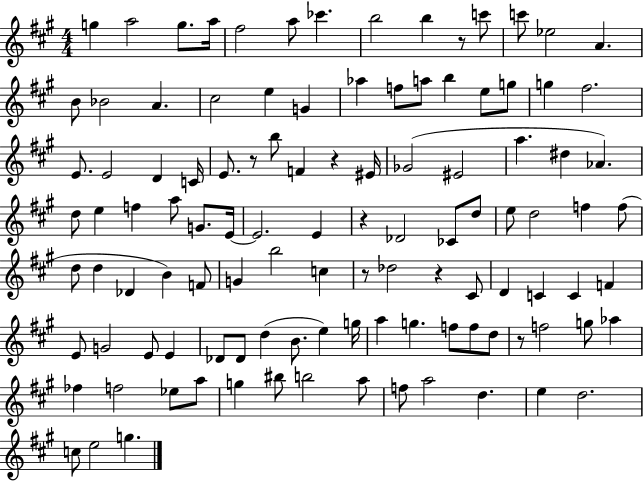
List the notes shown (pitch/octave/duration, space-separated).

G5/q A5/h G5/e. A5/s F#5/h A5/e Cb6/q. B5/h B5/q R/e C6/e C6/e Eb5/h A4/q. B4/e Bb4/h A4/q. C#5/h E5/q G4/q Ab5/q F5/e A5/e B5/q E5/e G5/e G5/q F#5/h. E4/e. E4/h D4/q C4/s E4/e. R/e B5/e F4/q R/q E#4/s Gb4/h E#4/h A5/q. D#5/q Ab4/q. D5/e E5/q F5/q A5/e G4/e. E4/s E4/h. E4/q R/q Db4/h Cb4/e D5/e E5/e D5/h F5/q F5/e D5/e D5/q Db4/q B4/q F4/e G4/q B5/h C5/q R/e Db5/h R/q C#4/e D4/q C4/q C4/q F4/q E4/e G4/h E4/e E4/q Db4/e Db4/e D5/q B4/e. E5/q G5/s A5/q G5/q. F5/e F5/e D5/e R/e F5/h G5/e Ab5/q Fb5/q F5/h Eb5/e A5/e G5/q B#5/e B5/h A5/e F5/e A5/h D5/q. E5/q D5/h. C5/e E5/h G5/q.